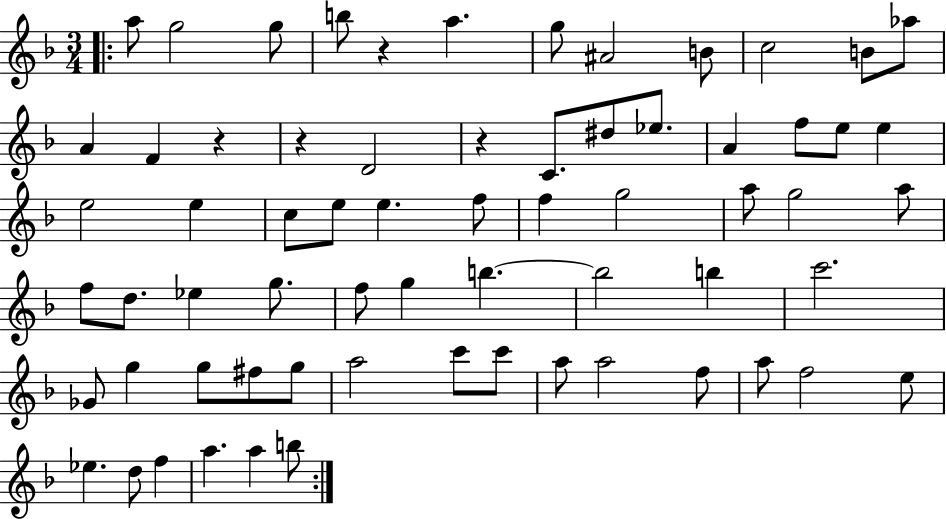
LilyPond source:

{
  \clef treble
  \numericTimeSignature
  \time 3/4
  \key f \major
  \repeat volta 2 { \bar ".|:" a''8 g''2 g''8 | b''8 r4 a''4. | g''8 ais'2 b'8 | c''2 b'8 aes''8 | \break a'4 f'4 r4 | r4 d'2 | r4 c'8. dis''8 ees''8. | a'4 f''8 e''8 e''4 | \break e''2 e''4 | c''8 e''8 e''4. f''8 | f''4 g''2 | a''8 g''2 a''8 | \break f''8 d''8. ees''4 g''8. | f''8 g''4 b''4.~ | b''2 b''4 | c'''2. | \break ges'8 g''4 g''8 fis''8 g''8 | a''2 c'''8 c'''8 | a''8 a''2 f''8 | a''8 f''2 e''8 | \break ees''4. d''8 f''4 | a''4. a''4 b''8 | }
}